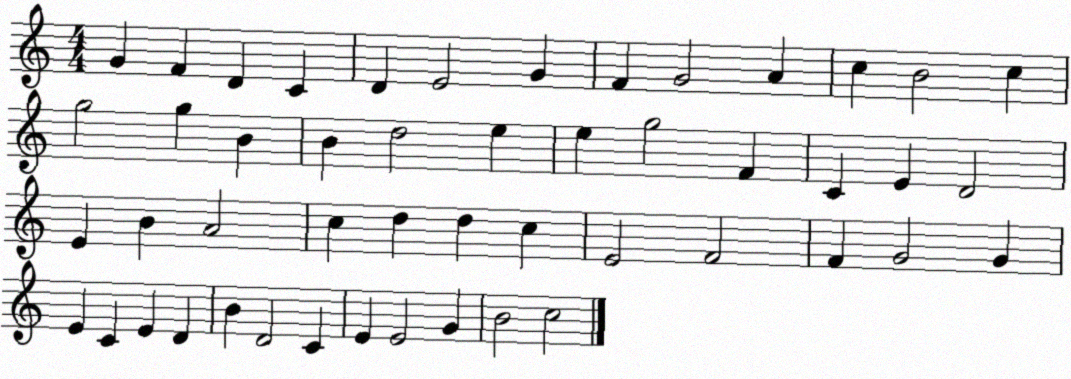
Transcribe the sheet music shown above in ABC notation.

X:1
T:
M:4/4
L:1/8
K:C
G2 F2 D2 C2 | D2 E4 G2 | F2 G4 A2 | c2 B4 c2 |
g4 g2 B2 | B2 d4 e2 | e2 g4 F2 | C2 E2 D4 |
E2 B2 A4 | c2 d2 d2 c2 | E4 F4 | F2 G4 G2 |
E2 C2 E2 D2 | B2 D4 C2 | E2 E4 G2 | B4 c4 |]